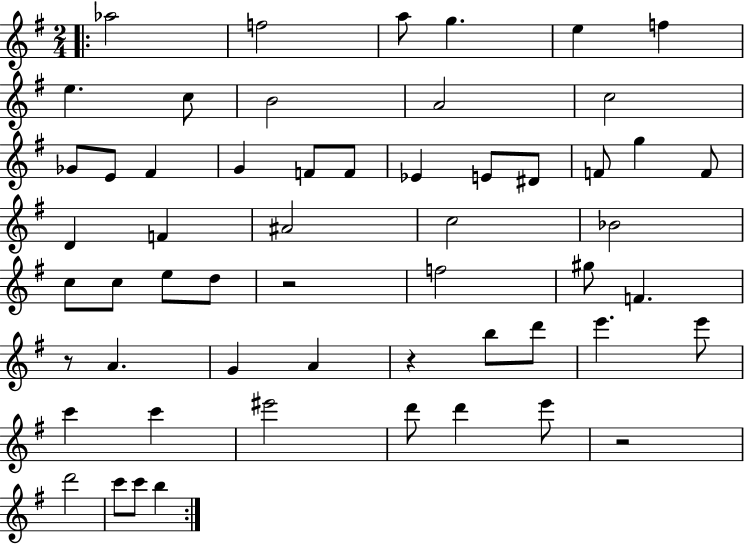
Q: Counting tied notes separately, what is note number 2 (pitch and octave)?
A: F5